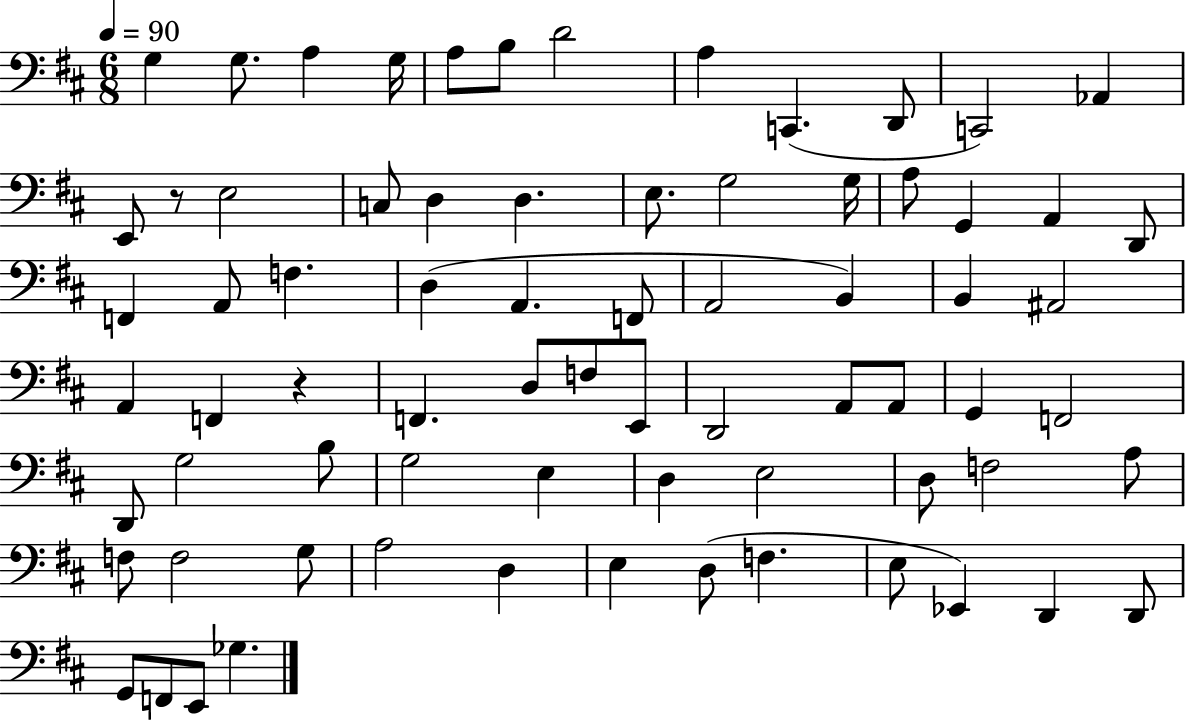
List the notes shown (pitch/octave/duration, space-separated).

G3/q G3/e. A3/q G3/s A3/e B3/e D4/h A3/q C2/q. D2/e C2/h Ab2/q E2/e R/e E3/h C3/e D3/q D3/q. E3/e. G3/h G3/s A3/e G2/q A2/q D2/e F2/q A2/e F3/q. D3/q A2/q. F2/e A2/h B2/q B2/q A#2/h A2/q F2/q R/q F2/q. D3/e F3/e E2/e D2/h A2/e A2/e G2/q F2/h D2/e G3/h B3/e G3/h E3/q D3/q E3/h D3/e F3/h A3/e F3/e F3/h G3/e A3/h D3/q E3/q D3/e F3/q. E3/e Eb2/q D2/q D2/e G2/e F2/e E2/e Gb3/q.